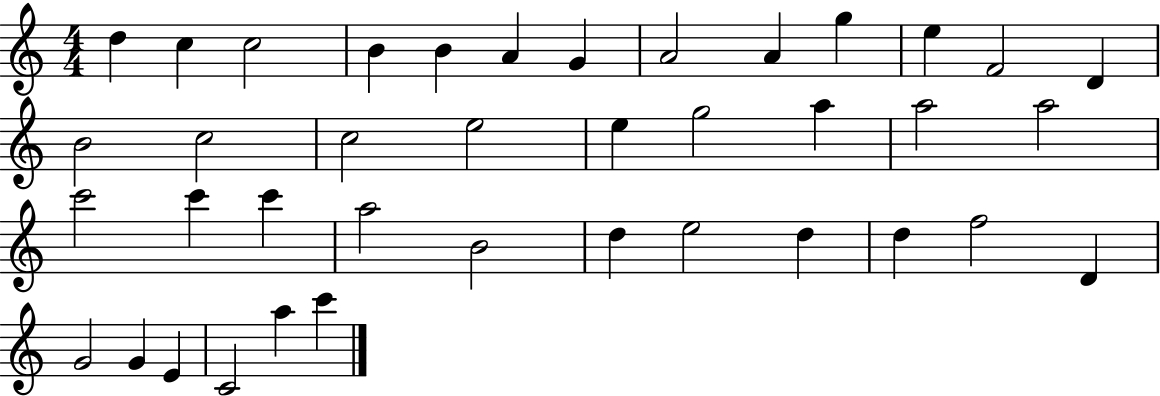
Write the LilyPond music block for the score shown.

{
  \clef treble
  \numericTimeSignature
  \time 4/4
  \key c \major
  d''4 c''4 c''2 | b'4 b'4 a'4 g'4 | a'2 a'4 g''4 | e''4 f'2 d'4 | \break b'2 c''2 | c''2 e''2 | e''4 g''2 a''4 | a''2 a''2 | \break c'''2 c'''4 c'''4 | a''2 b'2 | d''4 e''2 d''4 | d''4 f''2 d'4 | \break g'2 g'4 e'4 | c'2 a''4 c'''4 | \bar "|."
}